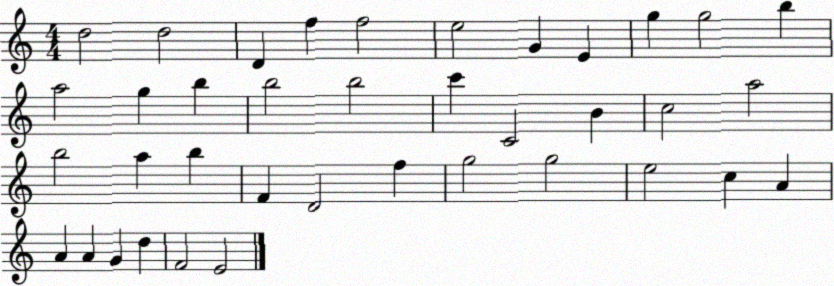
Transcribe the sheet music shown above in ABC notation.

X:1
T:
M:4/4
L:1/8
K:C
d4 d4 | D2 f2 f4 | e4 G2 E2 | g2 g4 b2 |
a4 g2 b2 | b4 b4 | c'2 C4 B2 | c4 a4 |
b4 a2 b2 | F2 D4 f2 | g4 g4 | e4 c2 A2 |
A2 A2 G2 d2 | F4 E4 |]